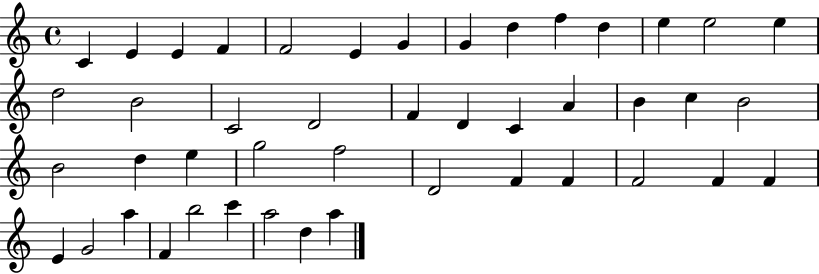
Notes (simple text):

C4/q E4/q E4/q F4/q F4/h E4/q G4/q G4/q D5/q F5/q D5/q E5/q E5/h E5/q D5/h B4/h C4/h D4/h F4/q D4/q C4/q A4/q B4/q C5/q B4/h B4/h D5/q E5/q G5/h F5/h D4/h F4/q F4/q F4/h F4/q F4/q E4/q G4/h A5/q F4/q B5/h C6/q A5/h D5/q A5/q